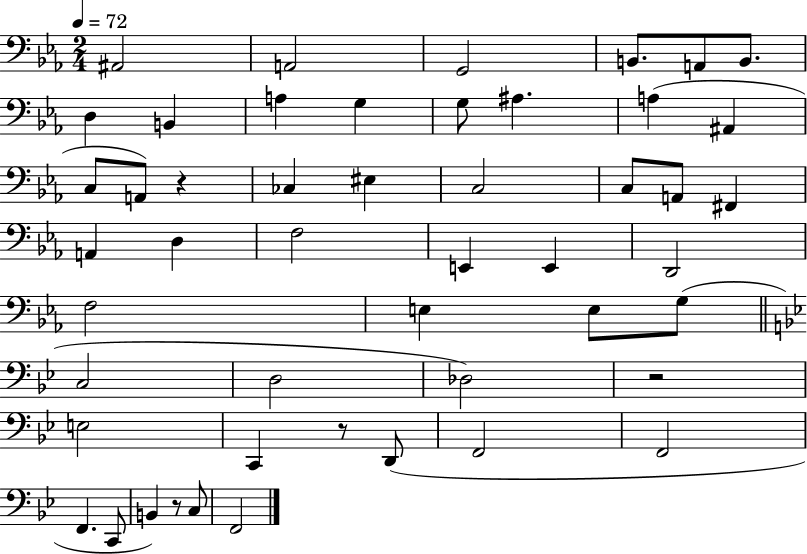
X:1
T:
M:2/4
L:1/8
Q:1/4=72
K:Eb clef=bass
^A,,4 | =A,,4 | G,,4 | =B,,3/2 =A,, =B,,3/2 |
D,2 =B,,2 | =A,2 G,2 | G, ^A,3 | (=A,2 ^A,,2 |
C, =A,,) z2 | _C,2 ^E,2 | C,4 | C, =A,, ^F,,2 |
=A,,2 D,2 | F,4 | =E,,2 =E,,2 | D,,4 |
F,4 | =E,2 =E, (G, ||
K:Bb clef=bass
C,4 | D,4 | _D,4) | z4 |
=E,4 | C,,2 z (D,, | F,,4 | F,,4 |
F,,3 C,, | =B,,2) z C, | F,,4 |]